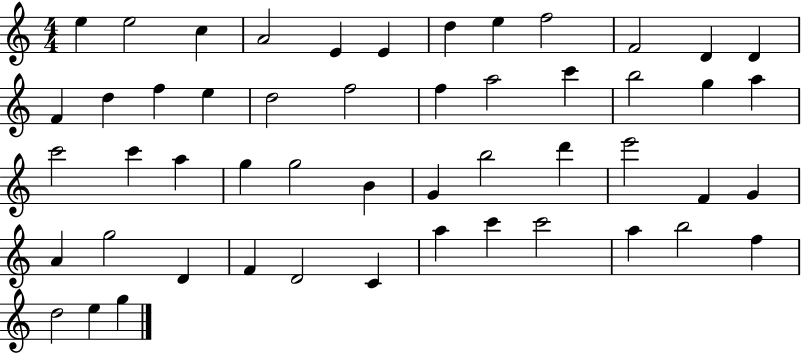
X:1
T:
M:4/4
L:1/8
K:C
e2 e4 c2 | A4 E2 E2 | d2 e2 f4 | F4 D2 D2 |
F2 d2 f2 e2 | d4 f4 | f2 a4 c'2 | b4 g2 a2 |
c'4 c'2 a2 | g2 g4 B2 | G2 b4 d'2 | e'4 F2 G2 |
A2 g4 D2 | F2 D4 C2 | a2 c'2 c'4 | a2 b4 f2 |
d4 e2 g2 |]